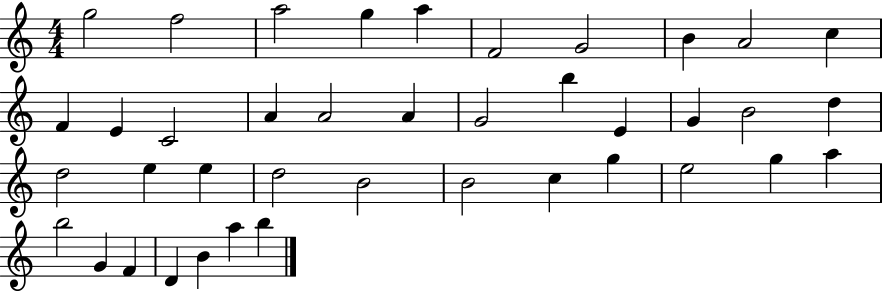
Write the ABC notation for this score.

X:1
T:
M:4/4
L:1/8
K:C
g4 f4 | a4 g2 a2 | F4 G4 | B2 A4 c2 |
F2 E2 C4 | A2 A4 A2 | G4 b2 E2 | G2 B4 d2 |
d4 e2 e2 | d4 B4 | B4 c2 g2 | e4 g2 a2 |
b4 G2 F2 | D2 B2 a2 b2 |]